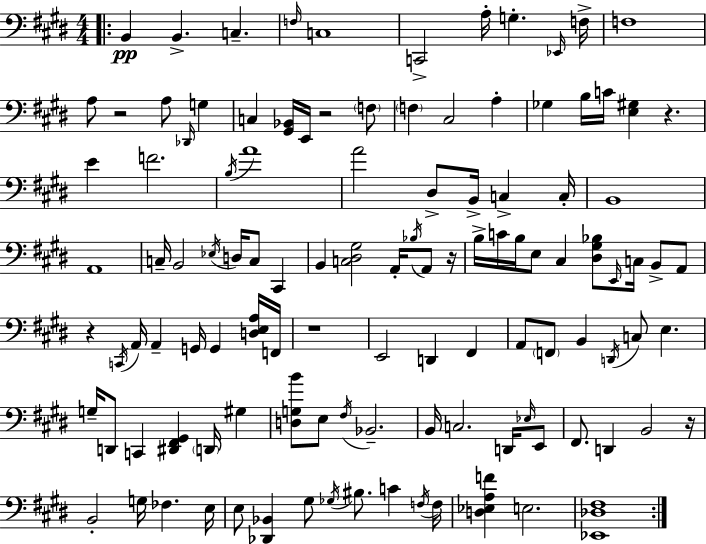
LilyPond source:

{
  \clef bass
  \numericTimeSignature
  \time 4/4
  \key e \major
  \repeat volta 2 { \bar ".|:" b,4\pp b,4.-> c4.-- | \grace { f16 } c1 | c,2-> a16-. g4.-. \grace { ees,16 } f16-> | f1 | \break a8 r2 a8 \grace { des,16 } g4 | c4 <gis, bes,>16 e,16 r2 \parenthesize f8 | \parenthesize f4 cis2 a4-. | ges4 b16 c'16 <e gis>4 r4. | \break e'4 f'2. | \acciaccatura { b16 } a'1 | a'2 dis8-> b,16-> c4-> c16-. | b,1 | \break a,1 | c16-- b,2 \acciaccatura { ees16 } d16 c8 cis,4 | b,4 <c dis gis>2 a,16-. \acciaccatura { bes16 } a,8 r16 | b16-> c'16 b16 e8 cis4 <dis gis bes>8 \grace { e,16 } c16 b,8-> a,8 | \break r4 \acciaccatura { c,16 } a,16 a,4-- g,16 g,4 <d e a>16 f,16 | r1 | e,2 d,4 fis,4 | a,8 \parenthesize f,8 b,4 \acciaccatura { d,16 } c8 e4. | \break g16-- d,8 c,4 <dis, fis, gis,>4 \parenthesize d,16 gis4 | <d g b'>8 e8 \acciaccatura { fis16 } bes,2.-- | b,16 c2. d,16 \grace { ees16 } e,8 | fis,8. d,4 b,2 r16 | \break b,2-. g16 fes4. e16 | e8 <des, bes,>4 gis8 \acciaccatura { ges16 } bis8. c'4 \acciaccatura { f16 } f16 | <d ees a f'>4 e2. | <ees, des fis>1 | \break }
}